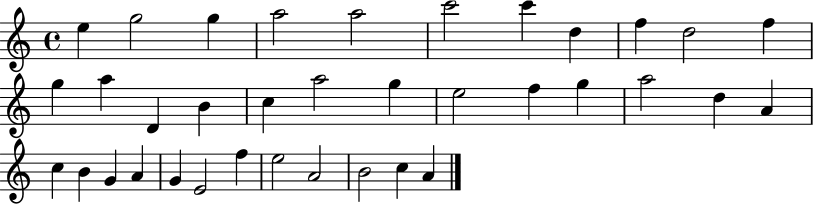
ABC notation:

X:1
T:
M:C
L:1/8
K:C
e2 g4 g2 | a4 a4 | c'4 c'2 d2 | f2 d4 f2 |
g2 a2 D2 B2 | c2 a4 g2 | e4 f2 g2 | a4 d2 A2 |
c2 B2 G2 A2 | G2 E4 f2 | e4 A4 | B4 c2 A2 |]